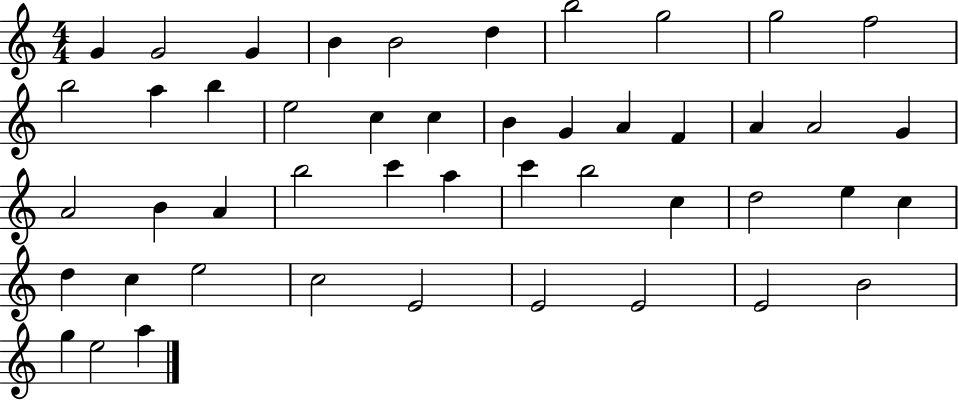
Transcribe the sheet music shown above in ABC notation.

X:1
T:
M:4/4
L:1/8
K:C
G2 G4 G2 | B2 B4 d2 | b4 g4 | g4 f4 |
b4 a2 b2 | e4 c2 c2 | B2 G2 A2 F2 | A2 A4 G2 |
A4 B2 A2 | b4 c'2 a2 | c'2 b4 c2 | d4 e2 c2 |
d2 c2 e4 | c4 E4 | E4 E4 | E4 B4 |
g2 e4 a2 |]